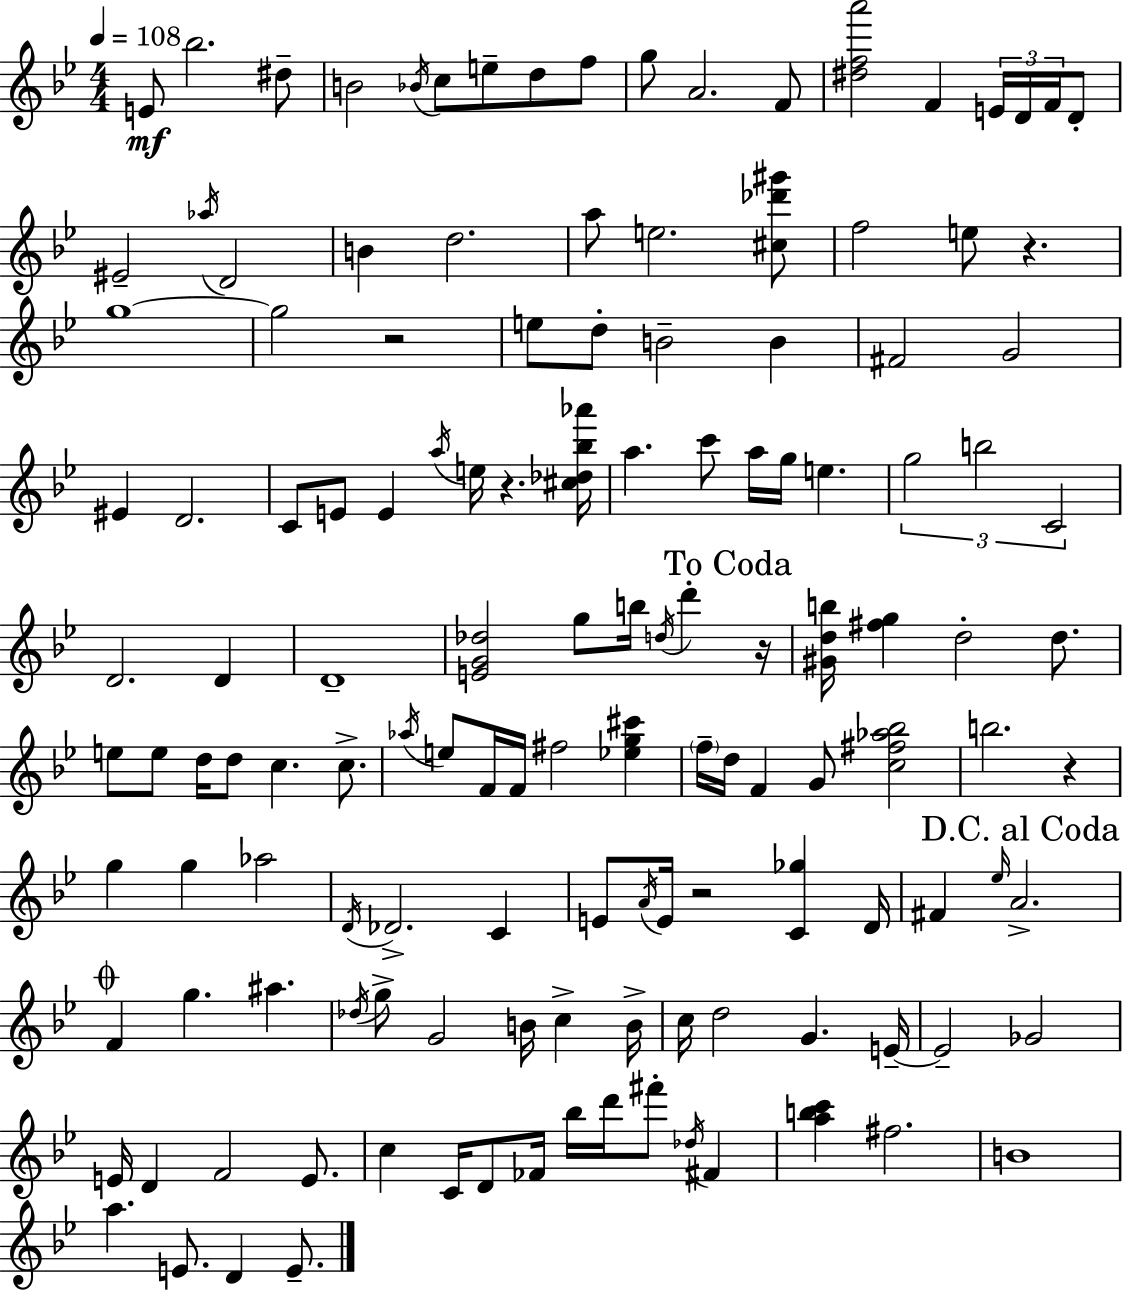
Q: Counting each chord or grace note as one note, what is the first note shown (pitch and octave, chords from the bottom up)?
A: E4